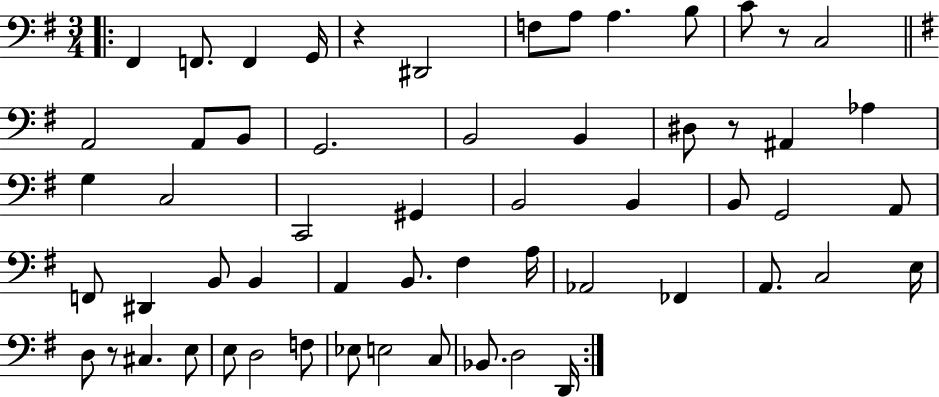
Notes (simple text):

F#2/q F2/e. F2/q G2/s R/q D#2/h F3/e A3/e A3/q. B3/e C4/e R/e C3/h A2/h A2/e B2/e G2/h. B2/h B2/q D#3/e R/e A#2/q Ab3/q G3/q C3/h C2/h G#2/q B2/h B2/q B2/e G2/h A2/e F2/e D#2/q B2/e B2/q A2/q B2/e. F#3/q A3/s Ab2/h Fb2/q A2/e. C3/h E3/s D3/e R/e C#3/q. E3/e E3/e D3/h F3/e Eb3/e E3/h C3/e Bb2/e. D3/h D2/s